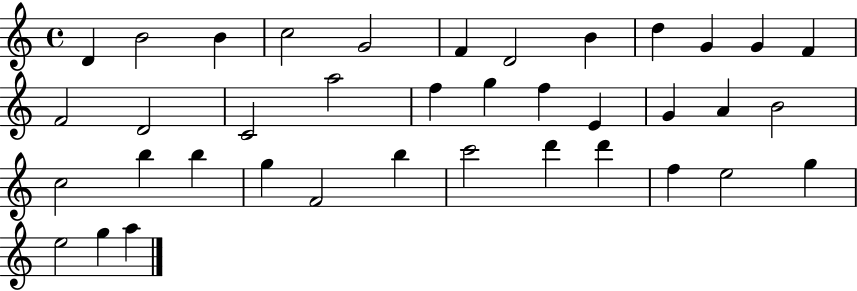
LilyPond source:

{
  \clef treble
  \time 4/4
  \defaultTimeSignature
  \key c \major
  d'4 b'2 b'4 | c''2 g'2 | f'4 d'2 b'4 | d''4 g'4 g'4 f'4 | \break f'2 d'2 | c'2 a''2 | f''4 g''4 f''4 e'4 | g'4 a'4 b'2 | \break c''2 b''4 b''4 | g''4 f'2 b''4 | c'''2 d'''4 d'''4 | f''4 e''2 g''4 | \break e''2 g''4 a''4 | \bar "|."
}